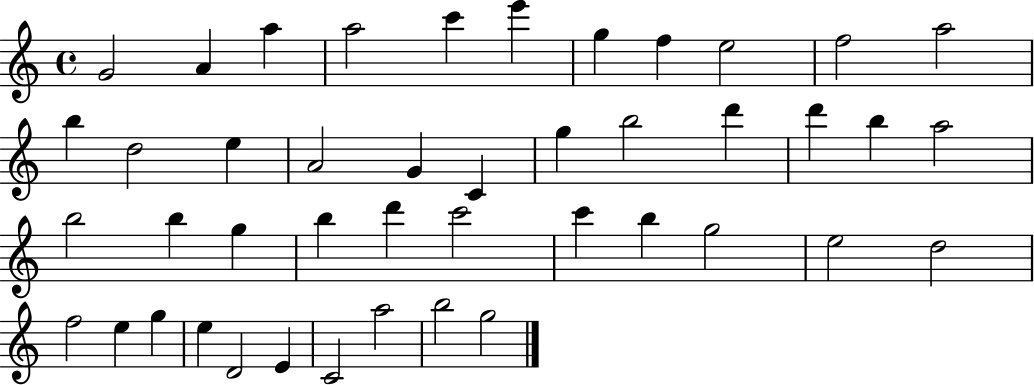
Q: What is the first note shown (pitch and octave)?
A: G4